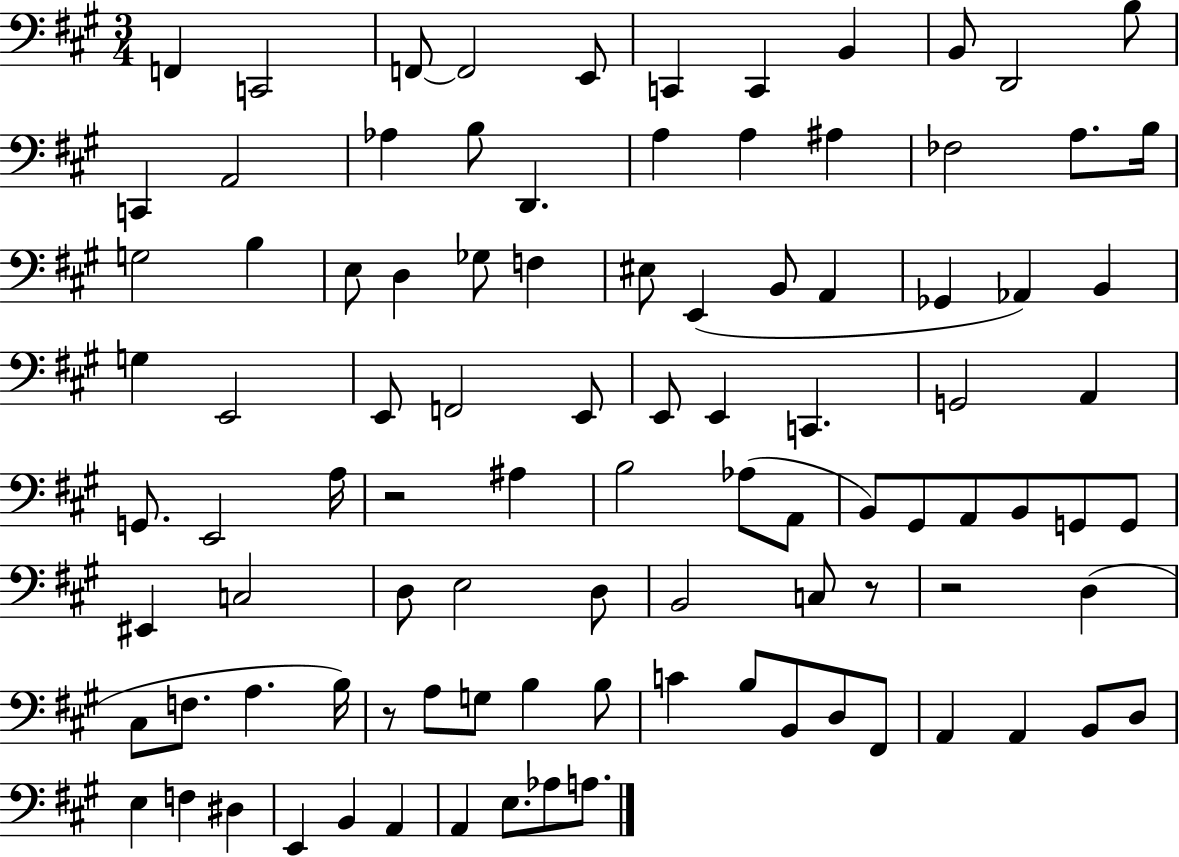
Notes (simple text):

F2/q C2/h F2/e F2/h E2/e C2/q C2/q B2/q B2/e D2/h B3/e C2/q A2/h Ab3/q B3/e D2/q. A3/q A3/q A#3/q Fb3/h A3/e. B3/s G3/h B3/q E3/e D3/q Gb3/e F3/q E#3/e E2/q B2/e A2/q Gb2/q Ab2/q B2/q G3/q E2/h E2/e F2/h E2/e E2/e E2/q C2/q. G2/h A2/q G2/e. E2/h A3/s R/h A#3/q B3/h Ab3/e A2/e B2/e G#2/e A2/e B2/e G2/e G2/e E#2/q C3/h D3/e E3/h D3/e B2/h C3/e R/e R/h D3/q C#3/e F3/e. A3/q. B3/s R/e A3/e G3/e B3/q B3/e C4/q B3/e B2/e D3/e F#2/e A2/q A2/q B2/e D3/e E3/q F3/q D#3/q E2/q B2/q A2/q A2/q E3/e. Ab3/e A3/e.